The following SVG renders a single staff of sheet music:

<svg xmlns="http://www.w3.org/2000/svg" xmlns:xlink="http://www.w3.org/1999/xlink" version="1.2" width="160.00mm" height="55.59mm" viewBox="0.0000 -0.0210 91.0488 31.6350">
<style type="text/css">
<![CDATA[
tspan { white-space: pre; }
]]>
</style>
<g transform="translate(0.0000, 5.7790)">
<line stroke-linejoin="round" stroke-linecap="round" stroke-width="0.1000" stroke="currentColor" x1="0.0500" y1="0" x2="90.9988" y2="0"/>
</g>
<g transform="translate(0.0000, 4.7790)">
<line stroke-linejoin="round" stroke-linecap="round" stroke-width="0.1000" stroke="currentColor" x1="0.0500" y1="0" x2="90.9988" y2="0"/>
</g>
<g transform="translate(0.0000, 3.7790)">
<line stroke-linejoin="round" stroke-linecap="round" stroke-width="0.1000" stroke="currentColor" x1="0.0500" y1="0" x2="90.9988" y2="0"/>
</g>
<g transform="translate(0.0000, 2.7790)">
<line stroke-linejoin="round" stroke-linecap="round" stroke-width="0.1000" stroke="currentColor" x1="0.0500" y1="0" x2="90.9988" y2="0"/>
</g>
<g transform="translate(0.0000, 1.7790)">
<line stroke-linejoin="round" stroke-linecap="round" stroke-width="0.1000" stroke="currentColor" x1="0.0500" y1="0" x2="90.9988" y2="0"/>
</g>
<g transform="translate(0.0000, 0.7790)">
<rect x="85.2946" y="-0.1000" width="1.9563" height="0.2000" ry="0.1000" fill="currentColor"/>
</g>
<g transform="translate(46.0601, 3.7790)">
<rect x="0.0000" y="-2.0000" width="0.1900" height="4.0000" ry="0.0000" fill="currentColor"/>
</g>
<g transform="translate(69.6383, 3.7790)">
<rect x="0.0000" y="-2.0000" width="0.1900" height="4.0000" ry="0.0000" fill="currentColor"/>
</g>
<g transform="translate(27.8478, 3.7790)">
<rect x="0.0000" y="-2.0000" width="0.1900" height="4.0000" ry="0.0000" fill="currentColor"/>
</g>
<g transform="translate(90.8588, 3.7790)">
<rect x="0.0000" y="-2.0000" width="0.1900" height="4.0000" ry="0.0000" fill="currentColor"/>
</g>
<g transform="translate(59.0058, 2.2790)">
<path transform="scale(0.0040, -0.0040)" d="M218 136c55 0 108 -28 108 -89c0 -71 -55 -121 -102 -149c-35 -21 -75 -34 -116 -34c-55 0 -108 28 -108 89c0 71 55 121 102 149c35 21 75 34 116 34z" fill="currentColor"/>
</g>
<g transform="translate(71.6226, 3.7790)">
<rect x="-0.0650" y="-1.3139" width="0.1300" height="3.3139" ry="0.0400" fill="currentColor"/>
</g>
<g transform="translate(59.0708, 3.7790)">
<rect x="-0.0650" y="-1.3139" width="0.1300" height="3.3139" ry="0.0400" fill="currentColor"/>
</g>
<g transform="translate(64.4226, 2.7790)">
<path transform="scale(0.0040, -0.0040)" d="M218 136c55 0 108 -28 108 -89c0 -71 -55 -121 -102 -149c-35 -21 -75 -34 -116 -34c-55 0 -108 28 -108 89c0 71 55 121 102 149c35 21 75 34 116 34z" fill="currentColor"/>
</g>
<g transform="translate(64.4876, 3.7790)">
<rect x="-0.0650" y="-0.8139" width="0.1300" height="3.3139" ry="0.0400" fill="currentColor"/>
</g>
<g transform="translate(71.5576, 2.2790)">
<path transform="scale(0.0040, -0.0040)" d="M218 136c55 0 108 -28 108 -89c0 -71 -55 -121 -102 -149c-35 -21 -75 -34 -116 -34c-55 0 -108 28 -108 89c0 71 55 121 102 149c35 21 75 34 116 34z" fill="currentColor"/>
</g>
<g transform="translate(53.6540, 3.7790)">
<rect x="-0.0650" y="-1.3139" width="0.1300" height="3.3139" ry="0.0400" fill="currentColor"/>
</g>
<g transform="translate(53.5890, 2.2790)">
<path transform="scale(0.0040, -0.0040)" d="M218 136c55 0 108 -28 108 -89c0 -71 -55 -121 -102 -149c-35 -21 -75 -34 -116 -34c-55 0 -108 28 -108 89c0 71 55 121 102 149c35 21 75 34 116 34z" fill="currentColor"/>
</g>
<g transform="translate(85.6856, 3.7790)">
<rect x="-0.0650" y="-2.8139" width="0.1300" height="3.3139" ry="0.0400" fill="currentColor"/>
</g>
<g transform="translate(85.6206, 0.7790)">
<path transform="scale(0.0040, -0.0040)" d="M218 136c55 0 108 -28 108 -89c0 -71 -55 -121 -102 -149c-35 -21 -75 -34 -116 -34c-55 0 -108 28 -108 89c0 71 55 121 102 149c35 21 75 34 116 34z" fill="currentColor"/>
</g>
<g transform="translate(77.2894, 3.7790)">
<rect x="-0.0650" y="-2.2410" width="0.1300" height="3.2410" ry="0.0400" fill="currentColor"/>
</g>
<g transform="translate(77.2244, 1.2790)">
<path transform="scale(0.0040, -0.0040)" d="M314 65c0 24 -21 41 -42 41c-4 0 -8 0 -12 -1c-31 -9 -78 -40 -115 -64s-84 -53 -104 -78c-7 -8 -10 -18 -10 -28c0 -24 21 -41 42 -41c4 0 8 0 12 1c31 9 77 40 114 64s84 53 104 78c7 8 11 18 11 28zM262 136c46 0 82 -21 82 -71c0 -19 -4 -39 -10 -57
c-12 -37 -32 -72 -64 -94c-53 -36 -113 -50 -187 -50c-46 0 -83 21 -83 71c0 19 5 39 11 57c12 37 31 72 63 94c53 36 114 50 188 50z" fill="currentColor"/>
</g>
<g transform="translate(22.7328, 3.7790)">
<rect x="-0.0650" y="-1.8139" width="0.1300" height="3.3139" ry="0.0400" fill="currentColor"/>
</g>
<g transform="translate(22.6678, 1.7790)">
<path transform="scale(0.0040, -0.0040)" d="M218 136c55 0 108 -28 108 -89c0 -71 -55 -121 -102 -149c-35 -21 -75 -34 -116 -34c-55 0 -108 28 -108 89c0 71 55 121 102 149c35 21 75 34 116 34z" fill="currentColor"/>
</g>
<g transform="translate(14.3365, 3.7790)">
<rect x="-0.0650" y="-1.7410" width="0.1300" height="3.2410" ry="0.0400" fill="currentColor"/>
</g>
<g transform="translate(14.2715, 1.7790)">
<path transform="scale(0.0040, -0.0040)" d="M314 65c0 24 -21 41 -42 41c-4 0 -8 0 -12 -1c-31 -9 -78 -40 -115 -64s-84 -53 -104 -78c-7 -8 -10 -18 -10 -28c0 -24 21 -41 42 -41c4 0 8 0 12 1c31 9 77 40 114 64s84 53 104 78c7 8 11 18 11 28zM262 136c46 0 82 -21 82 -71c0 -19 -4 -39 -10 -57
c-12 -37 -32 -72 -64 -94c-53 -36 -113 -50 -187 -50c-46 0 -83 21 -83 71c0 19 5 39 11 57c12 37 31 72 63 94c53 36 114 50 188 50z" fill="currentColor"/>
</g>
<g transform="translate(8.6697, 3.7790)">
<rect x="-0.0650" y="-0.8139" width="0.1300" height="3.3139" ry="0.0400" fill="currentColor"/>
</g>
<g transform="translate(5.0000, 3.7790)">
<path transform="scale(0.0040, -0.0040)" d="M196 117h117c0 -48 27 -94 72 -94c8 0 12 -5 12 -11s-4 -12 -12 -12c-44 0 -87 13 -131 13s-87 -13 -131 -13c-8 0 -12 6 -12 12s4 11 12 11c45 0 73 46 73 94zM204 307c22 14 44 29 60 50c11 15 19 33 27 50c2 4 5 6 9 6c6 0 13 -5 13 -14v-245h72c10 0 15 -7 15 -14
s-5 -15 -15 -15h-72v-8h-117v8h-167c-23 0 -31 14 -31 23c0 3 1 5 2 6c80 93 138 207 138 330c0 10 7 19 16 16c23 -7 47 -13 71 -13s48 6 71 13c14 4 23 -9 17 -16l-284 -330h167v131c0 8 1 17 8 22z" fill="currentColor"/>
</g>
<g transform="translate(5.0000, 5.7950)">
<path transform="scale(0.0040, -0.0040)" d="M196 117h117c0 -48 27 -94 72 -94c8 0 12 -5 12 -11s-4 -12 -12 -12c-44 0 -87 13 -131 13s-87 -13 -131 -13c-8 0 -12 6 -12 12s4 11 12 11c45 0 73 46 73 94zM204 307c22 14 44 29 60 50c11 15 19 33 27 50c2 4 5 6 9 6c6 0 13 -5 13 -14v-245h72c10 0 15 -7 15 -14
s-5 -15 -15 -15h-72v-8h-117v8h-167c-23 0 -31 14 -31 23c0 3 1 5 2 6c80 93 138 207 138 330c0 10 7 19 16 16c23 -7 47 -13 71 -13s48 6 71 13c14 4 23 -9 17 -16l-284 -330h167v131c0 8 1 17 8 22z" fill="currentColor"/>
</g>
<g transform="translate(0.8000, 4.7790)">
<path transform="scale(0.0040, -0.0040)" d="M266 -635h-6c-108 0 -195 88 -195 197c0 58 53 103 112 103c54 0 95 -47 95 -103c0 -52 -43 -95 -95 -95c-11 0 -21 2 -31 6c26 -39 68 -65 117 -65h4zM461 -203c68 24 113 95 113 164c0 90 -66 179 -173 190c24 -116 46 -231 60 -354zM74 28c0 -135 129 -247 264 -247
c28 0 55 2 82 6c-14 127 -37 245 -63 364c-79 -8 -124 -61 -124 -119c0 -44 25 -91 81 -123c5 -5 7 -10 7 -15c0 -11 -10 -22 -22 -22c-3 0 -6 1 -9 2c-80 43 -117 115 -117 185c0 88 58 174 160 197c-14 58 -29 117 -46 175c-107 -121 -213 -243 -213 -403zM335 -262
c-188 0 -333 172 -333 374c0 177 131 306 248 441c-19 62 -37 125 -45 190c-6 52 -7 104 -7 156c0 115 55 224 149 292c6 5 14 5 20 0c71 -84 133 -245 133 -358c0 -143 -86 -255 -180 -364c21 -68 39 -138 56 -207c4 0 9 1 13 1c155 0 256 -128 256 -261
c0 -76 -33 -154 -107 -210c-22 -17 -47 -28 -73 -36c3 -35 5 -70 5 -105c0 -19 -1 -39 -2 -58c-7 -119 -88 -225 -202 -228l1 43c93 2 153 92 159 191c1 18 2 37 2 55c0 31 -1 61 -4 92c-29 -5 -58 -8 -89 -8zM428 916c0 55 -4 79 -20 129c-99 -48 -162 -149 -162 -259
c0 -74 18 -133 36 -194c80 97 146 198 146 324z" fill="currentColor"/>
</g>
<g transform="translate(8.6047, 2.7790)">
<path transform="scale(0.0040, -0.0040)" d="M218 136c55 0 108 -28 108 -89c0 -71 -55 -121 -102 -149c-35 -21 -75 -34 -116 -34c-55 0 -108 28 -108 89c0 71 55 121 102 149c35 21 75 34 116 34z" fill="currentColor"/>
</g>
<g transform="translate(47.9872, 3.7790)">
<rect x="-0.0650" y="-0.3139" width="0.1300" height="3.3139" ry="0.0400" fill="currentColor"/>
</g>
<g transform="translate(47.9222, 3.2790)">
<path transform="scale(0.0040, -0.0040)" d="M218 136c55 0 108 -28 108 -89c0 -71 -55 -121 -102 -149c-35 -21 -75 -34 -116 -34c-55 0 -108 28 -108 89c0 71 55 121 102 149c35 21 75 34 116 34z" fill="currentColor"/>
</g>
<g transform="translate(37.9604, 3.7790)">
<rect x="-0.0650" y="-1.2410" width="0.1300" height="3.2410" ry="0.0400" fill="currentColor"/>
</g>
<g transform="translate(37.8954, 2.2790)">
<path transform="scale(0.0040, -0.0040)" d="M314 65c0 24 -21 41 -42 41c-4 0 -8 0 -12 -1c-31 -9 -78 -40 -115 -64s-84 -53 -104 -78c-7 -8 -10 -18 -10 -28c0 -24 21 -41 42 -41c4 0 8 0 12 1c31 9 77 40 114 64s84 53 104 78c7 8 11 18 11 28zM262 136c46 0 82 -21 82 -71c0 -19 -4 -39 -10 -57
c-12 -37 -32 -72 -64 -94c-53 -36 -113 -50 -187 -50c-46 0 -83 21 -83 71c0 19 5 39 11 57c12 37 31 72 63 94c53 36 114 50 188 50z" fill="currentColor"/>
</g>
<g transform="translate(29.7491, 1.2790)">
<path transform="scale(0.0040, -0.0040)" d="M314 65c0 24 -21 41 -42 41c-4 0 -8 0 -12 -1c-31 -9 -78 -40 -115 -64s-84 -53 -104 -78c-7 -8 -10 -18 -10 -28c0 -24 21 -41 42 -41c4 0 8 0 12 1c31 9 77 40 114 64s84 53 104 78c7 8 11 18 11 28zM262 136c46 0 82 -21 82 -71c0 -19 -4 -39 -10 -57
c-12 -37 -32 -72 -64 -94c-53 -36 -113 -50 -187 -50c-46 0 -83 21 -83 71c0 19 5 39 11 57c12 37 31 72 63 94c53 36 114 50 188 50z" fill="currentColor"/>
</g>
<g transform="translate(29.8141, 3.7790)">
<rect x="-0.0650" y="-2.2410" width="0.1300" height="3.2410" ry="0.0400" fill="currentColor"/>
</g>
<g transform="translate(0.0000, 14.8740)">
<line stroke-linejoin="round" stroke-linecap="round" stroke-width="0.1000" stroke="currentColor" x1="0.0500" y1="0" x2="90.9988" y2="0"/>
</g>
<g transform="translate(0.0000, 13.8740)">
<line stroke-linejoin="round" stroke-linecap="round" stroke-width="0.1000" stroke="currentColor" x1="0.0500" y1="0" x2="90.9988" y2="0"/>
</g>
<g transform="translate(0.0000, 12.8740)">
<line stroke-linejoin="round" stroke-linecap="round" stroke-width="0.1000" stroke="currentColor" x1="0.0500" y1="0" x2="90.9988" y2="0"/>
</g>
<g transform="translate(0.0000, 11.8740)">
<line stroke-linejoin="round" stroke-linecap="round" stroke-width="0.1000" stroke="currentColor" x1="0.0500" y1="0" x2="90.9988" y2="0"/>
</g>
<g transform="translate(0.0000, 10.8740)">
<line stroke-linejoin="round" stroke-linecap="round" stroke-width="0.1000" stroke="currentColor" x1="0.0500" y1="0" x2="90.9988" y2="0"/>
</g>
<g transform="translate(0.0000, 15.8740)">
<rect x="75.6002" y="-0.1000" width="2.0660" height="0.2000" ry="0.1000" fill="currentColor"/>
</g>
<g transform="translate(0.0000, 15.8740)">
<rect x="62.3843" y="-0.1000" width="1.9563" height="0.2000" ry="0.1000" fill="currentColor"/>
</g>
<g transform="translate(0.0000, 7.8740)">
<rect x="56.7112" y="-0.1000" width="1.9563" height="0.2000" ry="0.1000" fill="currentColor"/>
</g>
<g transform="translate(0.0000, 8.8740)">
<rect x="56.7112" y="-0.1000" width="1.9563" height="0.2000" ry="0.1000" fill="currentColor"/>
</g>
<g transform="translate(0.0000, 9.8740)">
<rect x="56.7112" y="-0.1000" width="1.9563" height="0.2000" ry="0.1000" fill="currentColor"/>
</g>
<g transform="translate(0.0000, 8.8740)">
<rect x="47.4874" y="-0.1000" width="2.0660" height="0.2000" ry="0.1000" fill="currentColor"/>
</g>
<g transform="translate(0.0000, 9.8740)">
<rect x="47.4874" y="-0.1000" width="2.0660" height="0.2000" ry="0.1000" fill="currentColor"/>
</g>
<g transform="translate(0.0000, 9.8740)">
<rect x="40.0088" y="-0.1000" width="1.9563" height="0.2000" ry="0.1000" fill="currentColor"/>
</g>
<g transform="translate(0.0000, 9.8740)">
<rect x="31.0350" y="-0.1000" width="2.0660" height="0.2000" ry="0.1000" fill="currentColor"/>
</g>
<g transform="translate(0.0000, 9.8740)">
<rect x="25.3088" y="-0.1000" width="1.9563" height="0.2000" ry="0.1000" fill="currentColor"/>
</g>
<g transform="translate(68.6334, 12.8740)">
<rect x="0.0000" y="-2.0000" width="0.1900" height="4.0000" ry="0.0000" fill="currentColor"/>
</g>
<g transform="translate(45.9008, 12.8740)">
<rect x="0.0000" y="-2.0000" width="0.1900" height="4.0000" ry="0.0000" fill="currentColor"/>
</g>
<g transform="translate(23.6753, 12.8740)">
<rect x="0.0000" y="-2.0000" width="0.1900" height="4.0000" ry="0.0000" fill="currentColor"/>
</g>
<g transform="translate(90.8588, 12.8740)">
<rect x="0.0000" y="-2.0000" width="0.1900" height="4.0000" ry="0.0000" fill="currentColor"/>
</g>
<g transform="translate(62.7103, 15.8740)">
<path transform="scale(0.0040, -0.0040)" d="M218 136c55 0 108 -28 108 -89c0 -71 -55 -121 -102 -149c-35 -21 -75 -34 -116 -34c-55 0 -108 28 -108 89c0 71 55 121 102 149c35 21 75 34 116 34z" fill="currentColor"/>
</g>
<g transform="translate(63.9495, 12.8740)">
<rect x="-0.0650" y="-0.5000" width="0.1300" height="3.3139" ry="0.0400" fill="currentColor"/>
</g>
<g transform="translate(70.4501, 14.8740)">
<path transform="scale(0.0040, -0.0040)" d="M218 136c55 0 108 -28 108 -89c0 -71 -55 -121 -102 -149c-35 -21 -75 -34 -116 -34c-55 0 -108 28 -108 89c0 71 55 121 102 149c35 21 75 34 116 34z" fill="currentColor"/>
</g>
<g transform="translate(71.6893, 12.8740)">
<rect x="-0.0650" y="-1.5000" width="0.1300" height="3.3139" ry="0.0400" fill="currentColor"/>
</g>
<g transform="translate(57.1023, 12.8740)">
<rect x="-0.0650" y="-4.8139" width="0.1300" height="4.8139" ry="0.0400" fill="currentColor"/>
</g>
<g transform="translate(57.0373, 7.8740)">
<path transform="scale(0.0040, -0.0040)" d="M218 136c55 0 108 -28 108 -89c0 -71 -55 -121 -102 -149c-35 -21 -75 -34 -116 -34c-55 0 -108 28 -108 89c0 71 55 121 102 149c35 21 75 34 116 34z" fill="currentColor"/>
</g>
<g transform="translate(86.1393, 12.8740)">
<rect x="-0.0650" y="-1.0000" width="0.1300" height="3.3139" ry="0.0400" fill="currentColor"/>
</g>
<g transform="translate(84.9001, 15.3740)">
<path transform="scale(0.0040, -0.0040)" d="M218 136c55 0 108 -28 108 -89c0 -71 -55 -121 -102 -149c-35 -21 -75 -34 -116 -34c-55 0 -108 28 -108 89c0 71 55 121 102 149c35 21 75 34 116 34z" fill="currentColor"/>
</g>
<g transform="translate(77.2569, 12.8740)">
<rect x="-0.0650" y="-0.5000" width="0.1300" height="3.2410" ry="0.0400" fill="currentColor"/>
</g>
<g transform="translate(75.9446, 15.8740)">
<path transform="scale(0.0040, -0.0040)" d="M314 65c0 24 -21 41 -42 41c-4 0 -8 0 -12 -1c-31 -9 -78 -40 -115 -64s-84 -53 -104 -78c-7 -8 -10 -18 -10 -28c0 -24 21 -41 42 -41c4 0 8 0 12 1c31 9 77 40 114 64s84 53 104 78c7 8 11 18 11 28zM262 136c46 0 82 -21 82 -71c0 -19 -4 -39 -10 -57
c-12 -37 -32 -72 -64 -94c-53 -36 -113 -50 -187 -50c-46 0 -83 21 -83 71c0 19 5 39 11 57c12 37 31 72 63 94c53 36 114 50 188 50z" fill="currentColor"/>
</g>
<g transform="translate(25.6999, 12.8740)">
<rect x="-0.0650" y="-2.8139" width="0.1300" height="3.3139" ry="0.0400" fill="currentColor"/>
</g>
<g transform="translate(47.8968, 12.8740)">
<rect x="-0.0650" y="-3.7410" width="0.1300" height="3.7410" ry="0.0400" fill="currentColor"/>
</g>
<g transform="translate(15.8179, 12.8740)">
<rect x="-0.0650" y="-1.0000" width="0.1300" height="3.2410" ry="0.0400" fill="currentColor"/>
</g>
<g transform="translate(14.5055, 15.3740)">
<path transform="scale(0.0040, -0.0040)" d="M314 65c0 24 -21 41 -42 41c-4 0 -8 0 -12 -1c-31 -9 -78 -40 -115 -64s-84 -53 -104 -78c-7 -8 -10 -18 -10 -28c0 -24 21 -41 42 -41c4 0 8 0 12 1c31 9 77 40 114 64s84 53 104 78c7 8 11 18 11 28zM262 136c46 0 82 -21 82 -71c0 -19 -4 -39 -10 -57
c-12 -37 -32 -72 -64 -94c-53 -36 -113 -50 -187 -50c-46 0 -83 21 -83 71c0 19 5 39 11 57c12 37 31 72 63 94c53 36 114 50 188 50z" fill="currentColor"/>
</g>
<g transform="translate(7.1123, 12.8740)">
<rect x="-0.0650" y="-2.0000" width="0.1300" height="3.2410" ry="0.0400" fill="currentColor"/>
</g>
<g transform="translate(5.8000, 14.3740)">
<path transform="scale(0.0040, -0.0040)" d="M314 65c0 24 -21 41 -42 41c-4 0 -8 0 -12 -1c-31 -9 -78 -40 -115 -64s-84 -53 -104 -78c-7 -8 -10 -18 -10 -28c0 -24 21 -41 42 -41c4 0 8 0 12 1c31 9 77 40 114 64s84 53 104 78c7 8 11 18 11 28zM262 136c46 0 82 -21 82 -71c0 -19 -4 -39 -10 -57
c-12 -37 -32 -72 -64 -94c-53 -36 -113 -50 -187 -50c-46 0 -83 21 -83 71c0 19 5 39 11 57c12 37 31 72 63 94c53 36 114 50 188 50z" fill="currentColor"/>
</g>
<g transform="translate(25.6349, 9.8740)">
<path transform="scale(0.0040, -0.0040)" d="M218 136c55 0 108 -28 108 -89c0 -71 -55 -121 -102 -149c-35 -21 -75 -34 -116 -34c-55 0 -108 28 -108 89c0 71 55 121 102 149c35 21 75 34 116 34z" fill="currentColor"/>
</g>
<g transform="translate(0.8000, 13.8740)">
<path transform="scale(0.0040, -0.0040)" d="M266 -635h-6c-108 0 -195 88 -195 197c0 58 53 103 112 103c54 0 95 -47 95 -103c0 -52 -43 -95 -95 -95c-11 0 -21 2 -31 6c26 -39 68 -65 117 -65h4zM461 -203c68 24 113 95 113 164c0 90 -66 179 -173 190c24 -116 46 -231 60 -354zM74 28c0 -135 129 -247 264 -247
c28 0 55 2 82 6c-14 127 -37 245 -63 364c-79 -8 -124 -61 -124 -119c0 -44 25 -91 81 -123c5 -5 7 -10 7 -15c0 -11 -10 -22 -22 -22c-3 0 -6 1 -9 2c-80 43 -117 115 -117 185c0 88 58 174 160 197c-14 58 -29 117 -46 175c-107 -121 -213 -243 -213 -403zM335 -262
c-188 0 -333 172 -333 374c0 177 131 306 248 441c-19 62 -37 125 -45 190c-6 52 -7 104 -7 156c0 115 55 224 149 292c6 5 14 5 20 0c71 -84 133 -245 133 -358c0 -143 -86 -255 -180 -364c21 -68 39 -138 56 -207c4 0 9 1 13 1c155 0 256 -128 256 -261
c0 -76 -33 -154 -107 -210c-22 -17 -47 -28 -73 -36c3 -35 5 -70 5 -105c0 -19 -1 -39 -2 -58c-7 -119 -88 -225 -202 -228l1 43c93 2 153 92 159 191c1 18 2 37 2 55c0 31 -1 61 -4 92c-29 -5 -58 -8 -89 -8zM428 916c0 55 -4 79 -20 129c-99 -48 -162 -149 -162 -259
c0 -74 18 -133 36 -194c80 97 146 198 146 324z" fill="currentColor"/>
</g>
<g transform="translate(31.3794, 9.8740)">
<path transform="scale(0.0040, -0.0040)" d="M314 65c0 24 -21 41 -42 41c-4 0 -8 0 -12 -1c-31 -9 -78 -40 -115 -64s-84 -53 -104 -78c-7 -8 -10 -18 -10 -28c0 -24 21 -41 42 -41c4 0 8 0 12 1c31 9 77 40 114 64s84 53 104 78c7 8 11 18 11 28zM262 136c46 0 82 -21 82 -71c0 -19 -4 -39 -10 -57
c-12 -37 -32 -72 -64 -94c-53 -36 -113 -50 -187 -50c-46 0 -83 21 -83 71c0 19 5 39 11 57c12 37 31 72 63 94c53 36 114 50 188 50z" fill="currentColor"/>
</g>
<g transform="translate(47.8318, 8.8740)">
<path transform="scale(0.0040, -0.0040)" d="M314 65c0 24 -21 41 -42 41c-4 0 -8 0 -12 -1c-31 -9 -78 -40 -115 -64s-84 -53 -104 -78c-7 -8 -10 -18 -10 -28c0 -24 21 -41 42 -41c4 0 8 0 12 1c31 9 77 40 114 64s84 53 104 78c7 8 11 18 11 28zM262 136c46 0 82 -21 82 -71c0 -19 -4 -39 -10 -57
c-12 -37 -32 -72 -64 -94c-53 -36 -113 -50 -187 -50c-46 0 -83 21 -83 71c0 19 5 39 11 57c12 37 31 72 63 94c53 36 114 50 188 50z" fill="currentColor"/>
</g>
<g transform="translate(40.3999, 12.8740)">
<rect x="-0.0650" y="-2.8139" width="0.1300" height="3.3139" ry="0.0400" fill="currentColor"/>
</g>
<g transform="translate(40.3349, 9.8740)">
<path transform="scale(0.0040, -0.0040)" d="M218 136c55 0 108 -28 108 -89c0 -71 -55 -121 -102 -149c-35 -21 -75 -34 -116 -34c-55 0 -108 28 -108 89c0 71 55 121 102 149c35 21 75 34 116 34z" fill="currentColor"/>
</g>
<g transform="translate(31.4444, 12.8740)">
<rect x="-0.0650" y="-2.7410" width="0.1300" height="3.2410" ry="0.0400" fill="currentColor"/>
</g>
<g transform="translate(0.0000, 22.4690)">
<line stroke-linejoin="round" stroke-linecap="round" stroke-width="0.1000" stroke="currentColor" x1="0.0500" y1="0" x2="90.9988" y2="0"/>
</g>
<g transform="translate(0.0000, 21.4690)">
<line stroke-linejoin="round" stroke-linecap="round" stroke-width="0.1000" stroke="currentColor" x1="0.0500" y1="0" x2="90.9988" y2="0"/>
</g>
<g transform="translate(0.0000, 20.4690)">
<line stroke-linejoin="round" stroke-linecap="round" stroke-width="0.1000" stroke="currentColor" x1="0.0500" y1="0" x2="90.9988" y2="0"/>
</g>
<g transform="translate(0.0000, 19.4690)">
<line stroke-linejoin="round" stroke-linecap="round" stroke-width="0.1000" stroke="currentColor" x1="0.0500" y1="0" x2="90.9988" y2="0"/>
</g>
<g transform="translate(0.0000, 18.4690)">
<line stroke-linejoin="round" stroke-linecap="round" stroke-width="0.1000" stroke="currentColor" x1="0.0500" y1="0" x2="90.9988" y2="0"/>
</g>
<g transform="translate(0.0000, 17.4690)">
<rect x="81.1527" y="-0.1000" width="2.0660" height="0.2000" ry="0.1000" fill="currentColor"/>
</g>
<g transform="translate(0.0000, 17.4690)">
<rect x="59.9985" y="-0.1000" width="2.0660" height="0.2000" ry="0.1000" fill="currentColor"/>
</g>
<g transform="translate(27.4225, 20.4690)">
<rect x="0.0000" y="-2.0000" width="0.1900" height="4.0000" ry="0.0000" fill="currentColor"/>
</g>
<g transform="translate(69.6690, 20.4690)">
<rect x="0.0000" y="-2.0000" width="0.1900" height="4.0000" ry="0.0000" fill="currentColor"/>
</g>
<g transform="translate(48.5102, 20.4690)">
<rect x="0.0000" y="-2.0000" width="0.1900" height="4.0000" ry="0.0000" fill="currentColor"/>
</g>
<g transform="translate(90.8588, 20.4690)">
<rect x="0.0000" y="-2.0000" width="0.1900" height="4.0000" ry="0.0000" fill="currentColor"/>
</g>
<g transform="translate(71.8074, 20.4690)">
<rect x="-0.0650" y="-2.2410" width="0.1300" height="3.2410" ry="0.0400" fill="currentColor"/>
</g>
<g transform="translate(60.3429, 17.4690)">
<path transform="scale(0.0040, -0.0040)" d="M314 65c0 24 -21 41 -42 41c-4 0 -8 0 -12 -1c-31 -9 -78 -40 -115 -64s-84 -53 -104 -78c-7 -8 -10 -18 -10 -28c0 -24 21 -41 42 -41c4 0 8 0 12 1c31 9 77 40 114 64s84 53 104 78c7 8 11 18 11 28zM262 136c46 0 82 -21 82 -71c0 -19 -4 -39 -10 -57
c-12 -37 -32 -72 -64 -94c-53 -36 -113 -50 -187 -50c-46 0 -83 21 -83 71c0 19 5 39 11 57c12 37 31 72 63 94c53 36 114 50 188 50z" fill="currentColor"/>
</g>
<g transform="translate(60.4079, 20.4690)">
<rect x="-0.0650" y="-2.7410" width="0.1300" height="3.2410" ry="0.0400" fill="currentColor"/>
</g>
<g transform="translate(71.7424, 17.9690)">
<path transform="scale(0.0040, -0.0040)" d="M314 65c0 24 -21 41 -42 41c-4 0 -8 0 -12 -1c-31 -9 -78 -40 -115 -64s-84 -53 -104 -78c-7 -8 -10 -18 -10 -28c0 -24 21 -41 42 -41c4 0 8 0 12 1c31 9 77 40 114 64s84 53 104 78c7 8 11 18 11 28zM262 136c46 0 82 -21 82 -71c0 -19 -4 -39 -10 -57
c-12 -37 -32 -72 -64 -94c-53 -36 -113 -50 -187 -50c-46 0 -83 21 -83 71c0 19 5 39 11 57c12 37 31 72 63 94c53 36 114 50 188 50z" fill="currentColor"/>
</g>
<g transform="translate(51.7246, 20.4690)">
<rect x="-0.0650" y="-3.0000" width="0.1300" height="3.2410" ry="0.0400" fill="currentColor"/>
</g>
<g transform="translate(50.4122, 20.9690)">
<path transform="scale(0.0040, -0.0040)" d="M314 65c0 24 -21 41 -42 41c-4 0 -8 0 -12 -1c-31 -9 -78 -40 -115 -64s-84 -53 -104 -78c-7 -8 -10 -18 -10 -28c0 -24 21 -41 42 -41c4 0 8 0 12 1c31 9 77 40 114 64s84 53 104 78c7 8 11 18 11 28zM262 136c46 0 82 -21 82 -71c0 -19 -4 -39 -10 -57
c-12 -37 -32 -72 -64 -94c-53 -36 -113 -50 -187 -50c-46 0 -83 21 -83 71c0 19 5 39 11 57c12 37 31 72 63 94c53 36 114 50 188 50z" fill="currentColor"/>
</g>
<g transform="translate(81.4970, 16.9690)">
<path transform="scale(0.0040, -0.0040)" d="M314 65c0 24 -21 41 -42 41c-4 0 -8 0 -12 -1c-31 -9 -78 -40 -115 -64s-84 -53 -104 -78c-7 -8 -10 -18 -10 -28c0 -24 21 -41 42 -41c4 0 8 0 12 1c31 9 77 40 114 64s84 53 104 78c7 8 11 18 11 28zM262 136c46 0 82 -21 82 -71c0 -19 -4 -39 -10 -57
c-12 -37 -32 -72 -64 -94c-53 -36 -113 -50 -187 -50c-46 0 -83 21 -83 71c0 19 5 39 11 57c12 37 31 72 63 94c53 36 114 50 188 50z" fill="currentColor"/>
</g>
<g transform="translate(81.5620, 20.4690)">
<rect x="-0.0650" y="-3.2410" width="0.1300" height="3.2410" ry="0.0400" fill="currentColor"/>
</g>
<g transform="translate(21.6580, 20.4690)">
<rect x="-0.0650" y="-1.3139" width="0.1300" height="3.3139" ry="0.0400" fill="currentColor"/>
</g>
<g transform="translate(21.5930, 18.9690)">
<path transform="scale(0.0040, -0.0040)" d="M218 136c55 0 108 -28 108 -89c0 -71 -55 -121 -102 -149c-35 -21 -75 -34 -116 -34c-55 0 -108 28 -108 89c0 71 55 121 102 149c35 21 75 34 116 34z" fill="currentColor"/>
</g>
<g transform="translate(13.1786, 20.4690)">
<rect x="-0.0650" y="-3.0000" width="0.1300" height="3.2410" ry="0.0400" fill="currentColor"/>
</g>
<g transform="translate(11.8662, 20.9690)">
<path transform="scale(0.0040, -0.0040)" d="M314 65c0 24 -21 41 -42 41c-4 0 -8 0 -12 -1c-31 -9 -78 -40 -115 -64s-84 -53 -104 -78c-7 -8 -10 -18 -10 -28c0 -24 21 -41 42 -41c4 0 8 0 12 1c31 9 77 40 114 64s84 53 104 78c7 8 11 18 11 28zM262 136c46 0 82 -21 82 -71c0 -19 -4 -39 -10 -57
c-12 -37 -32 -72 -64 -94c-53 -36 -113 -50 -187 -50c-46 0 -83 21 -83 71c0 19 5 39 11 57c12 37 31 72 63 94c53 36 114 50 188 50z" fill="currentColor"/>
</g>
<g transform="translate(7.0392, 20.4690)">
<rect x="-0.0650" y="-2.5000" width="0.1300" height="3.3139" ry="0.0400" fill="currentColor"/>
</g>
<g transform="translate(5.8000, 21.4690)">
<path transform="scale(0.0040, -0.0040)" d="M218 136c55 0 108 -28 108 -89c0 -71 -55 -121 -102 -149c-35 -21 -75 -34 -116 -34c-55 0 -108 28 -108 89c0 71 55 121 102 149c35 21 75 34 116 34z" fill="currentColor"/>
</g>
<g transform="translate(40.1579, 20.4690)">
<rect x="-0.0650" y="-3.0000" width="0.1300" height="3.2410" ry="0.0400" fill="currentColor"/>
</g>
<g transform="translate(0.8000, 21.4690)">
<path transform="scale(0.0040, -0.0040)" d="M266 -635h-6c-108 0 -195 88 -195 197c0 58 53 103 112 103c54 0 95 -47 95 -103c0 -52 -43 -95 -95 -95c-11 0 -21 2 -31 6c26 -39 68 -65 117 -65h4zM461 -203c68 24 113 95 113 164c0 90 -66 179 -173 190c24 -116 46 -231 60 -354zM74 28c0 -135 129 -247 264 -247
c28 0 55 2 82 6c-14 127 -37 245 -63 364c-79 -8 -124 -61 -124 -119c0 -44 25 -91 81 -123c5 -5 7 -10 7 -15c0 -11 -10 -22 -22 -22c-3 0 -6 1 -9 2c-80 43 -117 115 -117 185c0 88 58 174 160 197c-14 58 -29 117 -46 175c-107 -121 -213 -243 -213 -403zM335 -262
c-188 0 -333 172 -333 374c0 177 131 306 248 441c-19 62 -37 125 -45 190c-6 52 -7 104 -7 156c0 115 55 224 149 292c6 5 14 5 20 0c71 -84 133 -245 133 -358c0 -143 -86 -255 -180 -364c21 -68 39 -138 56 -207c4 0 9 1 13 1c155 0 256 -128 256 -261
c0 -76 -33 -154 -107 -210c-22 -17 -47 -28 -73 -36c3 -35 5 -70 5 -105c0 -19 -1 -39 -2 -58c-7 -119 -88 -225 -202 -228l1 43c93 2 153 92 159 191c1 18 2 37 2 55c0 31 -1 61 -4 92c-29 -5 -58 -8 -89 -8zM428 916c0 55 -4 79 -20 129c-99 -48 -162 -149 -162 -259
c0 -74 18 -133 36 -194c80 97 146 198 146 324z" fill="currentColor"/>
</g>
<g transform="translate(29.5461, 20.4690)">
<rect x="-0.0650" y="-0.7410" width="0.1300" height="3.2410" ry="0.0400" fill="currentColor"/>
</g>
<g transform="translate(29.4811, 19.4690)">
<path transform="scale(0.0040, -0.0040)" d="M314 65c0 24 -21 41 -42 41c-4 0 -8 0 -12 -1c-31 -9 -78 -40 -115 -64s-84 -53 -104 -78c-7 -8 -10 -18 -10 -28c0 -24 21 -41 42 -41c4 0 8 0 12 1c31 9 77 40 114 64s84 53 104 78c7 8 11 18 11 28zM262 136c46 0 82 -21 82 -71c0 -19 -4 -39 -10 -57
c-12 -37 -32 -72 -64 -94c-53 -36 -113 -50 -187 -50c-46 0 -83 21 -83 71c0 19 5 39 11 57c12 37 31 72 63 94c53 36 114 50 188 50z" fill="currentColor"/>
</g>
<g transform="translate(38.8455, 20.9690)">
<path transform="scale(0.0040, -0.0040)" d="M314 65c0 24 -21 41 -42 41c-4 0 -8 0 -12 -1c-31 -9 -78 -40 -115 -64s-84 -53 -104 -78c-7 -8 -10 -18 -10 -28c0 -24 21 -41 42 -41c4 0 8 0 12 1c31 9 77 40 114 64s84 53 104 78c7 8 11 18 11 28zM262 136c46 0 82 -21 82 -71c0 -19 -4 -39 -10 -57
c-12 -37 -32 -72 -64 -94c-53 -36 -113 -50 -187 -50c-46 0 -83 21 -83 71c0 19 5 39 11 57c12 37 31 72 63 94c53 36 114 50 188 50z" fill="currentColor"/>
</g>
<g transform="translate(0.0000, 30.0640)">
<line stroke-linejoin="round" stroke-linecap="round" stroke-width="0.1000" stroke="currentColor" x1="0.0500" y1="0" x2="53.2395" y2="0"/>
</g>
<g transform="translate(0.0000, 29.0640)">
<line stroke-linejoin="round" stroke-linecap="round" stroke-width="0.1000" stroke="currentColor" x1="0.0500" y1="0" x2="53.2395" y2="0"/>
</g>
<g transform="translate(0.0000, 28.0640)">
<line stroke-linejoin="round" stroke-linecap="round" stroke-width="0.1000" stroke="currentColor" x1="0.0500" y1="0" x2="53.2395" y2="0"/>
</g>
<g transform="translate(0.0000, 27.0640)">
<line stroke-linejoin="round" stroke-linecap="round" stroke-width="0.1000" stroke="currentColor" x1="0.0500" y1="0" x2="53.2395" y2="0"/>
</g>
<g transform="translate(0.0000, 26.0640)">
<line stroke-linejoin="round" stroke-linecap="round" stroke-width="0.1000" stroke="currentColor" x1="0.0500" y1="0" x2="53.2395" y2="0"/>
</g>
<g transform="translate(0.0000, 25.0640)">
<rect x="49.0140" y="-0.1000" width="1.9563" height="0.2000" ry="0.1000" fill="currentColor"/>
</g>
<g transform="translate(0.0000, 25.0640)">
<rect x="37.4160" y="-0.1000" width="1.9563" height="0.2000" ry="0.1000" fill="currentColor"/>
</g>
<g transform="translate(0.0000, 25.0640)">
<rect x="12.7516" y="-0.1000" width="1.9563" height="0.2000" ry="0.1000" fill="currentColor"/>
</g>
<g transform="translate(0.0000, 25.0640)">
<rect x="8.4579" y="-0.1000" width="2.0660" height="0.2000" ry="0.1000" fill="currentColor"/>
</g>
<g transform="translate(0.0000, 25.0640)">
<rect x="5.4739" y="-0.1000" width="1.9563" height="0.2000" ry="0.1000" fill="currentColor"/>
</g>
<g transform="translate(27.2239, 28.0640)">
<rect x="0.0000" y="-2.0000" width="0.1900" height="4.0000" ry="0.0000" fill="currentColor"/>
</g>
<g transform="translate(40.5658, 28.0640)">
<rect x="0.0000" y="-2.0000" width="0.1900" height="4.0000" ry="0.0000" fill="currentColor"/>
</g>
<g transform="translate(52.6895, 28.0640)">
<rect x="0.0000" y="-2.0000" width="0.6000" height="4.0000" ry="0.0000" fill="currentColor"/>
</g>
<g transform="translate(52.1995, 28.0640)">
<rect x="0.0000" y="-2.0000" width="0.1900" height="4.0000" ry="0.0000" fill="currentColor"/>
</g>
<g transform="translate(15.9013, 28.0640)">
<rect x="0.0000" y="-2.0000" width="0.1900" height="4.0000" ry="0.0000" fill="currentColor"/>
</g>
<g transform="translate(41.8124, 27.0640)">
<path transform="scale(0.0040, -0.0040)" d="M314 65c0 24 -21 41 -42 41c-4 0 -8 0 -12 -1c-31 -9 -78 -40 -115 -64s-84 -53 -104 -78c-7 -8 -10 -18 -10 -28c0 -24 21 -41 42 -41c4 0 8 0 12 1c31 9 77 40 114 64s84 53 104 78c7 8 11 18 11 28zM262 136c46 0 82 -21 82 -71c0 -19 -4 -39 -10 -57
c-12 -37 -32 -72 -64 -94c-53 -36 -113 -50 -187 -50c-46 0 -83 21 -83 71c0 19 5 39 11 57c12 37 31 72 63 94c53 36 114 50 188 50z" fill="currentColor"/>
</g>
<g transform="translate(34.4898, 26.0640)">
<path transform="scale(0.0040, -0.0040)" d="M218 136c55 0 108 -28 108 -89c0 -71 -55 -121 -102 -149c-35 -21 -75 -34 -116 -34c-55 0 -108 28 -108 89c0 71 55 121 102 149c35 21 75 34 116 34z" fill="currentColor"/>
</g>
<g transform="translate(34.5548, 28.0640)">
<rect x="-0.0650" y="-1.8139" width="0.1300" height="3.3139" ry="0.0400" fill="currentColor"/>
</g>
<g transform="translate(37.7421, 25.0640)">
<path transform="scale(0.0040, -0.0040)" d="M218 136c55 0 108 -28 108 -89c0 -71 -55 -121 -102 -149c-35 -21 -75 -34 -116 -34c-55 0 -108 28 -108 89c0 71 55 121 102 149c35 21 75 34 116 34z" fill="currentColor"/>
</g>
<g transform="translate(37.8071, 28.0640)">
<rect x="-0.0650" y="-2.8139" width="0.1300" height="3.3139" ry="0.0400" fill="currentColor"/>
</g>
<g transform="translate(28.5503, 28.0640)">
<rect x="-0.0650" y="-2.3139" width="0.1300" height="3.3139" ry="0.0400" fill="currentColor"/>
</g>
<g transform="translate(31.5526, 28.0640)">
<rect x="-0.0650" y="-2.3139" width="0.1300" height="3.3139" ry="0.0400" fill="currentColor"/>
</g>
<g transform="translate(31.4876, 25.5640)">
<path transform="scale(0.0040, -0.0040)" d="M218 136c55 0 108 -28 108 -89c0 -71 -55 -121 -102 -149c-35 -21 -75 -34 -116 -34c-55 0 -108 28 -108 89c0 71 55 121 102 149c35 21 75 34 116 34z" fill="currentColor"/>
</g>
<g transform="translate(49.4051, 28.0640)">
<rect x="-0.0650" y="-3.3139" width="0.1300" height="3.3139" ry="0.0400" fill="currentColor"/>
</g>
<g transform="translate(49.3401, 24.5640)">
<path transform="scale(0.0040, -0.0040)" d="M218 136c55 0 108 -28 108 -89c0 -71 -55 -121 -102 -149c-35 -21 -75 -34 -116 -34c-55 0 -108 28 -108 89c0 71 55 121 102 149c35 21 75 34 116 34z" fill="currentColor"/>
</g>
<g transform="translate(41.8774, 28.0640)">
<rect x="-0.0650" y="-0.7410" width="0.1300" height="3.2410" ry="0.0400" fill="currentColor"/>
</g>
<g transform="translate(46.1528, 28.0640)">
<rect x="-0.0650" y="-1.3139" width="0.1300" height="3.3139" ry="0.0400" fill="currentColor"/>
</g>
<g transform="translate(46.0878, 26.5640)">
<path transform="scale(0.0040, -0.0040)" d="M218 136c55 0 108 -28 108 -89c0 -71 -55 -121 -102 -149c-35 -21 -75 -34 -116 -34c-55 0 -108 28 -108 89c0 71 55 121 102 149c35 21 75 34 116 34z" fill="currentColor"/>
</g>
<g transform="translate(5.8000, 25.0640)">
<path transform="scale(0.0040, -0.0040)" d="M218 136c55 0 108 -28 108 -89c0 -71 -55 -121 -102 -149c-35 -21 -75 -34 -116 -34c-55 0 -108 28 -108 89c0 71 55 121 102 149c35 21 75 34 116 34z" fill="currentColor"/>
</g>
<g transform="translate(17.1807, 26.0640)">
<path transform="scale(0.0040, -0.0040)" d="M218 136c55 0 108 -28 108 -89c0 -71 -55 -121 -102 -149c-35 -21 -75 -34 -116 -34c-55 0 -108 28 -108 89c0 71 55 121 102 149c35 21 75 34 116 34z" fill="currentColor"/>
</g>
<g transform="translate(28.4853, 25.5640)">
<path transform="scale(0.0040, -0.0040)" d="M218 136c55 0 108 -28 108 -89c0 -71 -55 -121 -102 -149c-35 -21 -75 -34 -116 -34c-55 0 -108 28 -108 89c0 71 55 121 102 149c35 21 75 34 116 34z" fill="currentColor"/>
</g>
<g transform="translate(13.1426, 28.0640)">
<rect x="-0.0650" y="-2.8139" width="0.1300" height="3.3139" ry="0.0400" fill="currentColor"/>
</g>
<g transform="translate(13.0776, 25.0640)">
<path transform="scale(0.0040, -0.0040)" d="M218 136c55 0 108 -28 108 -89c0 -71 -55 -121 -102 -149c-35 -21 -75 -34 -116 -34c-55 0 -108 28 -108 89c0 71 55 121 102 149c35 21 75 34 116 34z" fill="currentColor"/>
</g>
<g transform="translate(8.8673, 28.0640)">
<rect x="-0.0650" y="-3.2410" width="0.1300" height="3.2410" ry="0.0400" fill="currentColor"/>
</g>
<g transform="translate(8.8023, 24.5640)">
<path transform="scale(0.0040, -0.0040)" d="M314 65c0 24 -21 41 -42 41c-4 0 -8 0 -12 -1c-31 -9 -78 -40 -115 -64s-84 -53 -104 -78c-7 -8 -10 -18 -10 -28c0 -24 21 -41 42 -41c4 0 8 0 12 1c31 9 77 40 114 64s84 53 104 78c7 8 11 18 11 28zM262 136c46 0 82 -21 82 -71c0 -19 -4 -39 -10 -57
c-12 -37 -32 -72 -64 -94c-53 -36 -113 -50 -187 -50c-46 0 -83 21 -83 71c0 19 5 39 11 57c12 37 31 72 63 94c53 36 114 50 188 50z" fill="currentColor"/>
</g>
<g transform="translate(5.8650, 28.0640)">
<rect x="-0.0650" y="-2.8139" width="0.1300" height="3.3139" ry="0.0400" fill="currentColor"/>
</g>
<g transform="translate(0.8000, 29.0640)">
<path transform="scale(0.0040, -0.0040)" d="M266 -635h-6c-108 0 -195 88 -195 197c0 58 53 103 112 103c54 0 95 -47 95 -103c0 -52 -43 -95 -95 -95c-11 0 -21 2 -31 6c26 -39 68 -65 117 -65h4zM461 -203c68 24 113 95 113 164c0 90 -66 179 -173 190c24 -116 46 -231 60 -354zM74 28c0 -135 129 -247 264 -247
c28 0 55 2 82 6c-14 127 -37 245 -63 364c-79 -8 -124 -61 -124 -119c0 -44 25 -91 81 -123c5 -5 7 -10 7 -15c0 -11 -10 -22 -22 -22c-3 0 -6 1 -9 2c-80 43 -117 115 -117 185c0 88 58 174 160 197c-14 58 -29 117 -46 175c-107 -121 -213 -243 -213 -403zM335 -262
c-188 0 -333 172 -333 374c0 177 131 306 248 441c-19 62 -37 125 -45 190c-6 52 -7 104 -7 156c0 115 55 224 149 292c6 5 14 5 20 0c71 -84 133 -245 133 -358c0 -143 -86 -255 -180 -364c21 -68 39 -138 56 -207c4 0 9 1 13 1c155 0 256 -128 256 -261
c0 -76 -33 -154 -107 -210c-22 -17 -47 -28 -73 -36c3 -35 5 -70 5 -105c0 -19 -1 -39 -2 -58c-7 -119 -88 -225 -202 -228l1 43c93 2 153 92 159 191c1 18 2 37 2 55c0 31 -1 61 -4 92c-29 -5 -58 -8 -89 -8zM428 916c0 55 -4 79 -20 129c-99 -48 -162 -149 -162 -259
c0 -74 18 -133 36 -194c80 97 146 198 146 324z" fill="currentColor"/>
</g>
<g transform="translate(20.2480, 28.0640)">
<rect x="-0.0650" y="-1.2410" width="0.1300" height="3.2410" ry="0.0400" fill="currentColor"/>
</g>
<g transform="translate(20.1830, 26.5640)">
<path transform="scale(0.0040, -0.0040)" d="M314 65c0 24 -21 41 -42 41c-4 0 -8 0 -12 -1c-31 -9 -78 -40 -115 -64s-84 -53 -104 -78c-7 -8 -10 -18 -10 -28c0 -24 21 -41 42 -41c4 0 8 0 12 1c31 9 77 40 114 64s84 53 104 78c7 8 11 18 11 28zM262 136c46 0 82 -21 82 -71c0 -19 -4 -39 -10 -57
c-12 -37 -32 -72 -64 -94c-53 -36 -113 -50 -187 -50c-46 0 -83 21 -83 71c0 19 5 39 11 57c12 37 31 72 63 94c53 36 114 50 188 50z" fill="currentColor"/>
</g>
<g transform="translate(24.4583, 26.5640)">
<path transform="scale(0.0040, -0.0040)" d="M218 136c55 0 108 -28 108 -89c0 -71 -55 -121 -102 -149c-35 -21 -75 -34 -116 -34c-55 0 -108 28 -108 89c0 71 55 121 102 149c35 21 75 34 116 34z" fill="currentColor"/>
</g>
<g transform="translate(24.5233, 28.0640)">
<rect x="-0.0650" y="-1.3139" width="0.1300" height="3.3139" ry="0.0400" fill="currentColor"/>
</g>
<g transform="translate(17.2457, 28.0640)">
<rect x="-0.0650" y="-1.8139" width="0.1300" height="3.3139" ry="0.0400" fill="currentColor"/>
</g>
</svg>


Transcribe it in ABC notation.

X:1
T:
M:4/4
L:1/8
K:C
d2 f4 f2 | g4 e4 | c2 e2 e2 d2 | e2 g4 a2 |
F4 D4 | a2 a4 a2 | c'4 e'2 C2 | E2 C4 D2 |
G2 A4 e2 | d4 A4 | A4 a4 | g4 b4 |
a2 b4 a2 | f2 e4 e2 | g2 g2 f2 a2 | d4 e2 b2 |]